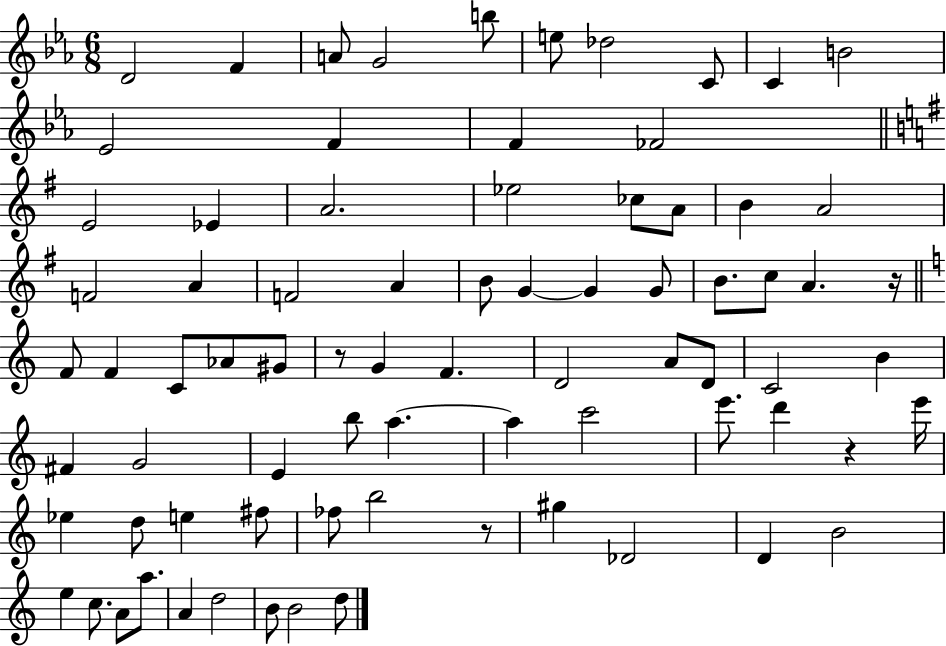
{
  \clef treble
  \numericTimeSignature
  \time 6/8
  \key ees \major
  d'2 f'4 | a'8 g'2 b''8 | e''8 des''2 c'8 | c'4 b'2 | \break ees'2 f'4 | f'4 fes'2 | \bar "||" \break \key e \minor e'2 ees'4 | a'2. | ees''2 ces''8 a'8 | b'4 a'2 | \break f'2 a'4 | f'2 a'4 | b'8 g'4~ g'4 g'8 | b'8. c''8 a'4. r16 | \break \bar "||" \break \key c \major f'8 f'4 c'8 aes'8 gis'8 | r8 g'4 f'4. | d'2 a'8 d'8 | c'2 b'4 | \break fis'4 g'2 | e'4 b''8 a''4.~ | a''4 c'''2 | e'''8. d'''4 r4 e'''16 | \break ees''4 d''8 e''4 fis''8 | fes''8 b''2 r8 | gis''4 des'2 | d'4 b'2 | \break e''4 c''8. a'8 a''8. | a'4 d''2 | b'8 b'2 d''8 | \bar "|."
}